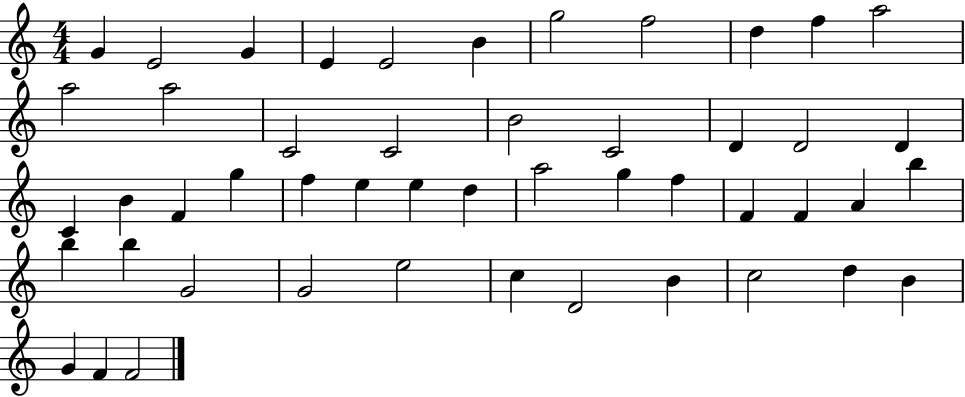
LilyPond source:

{
  \clef treble
  \numericTimeSignature
  \time 4/4
  \key c \major
  g'4 e'2 g'4 | e'4 e'2 b'4 | g''2 f''2 | d''4 f''4 a''2 | \break a''2 a''2 | c'2 c'2 | b'2 c'2 | d'4 d'2 d'4 | \break c'4 b'4 f'4 g''4 | f''4 e''4 e''4 d''4 | a''2 g''4 f''4 | f'4 f'4 a'4 b''4 | \break b''4 b''4 g'2 | g'2 e''2 | c''4 d'2 b'4 | c''2 d''4 b'4 | \break g'4 f'4 f'2 | \bar "|."
}